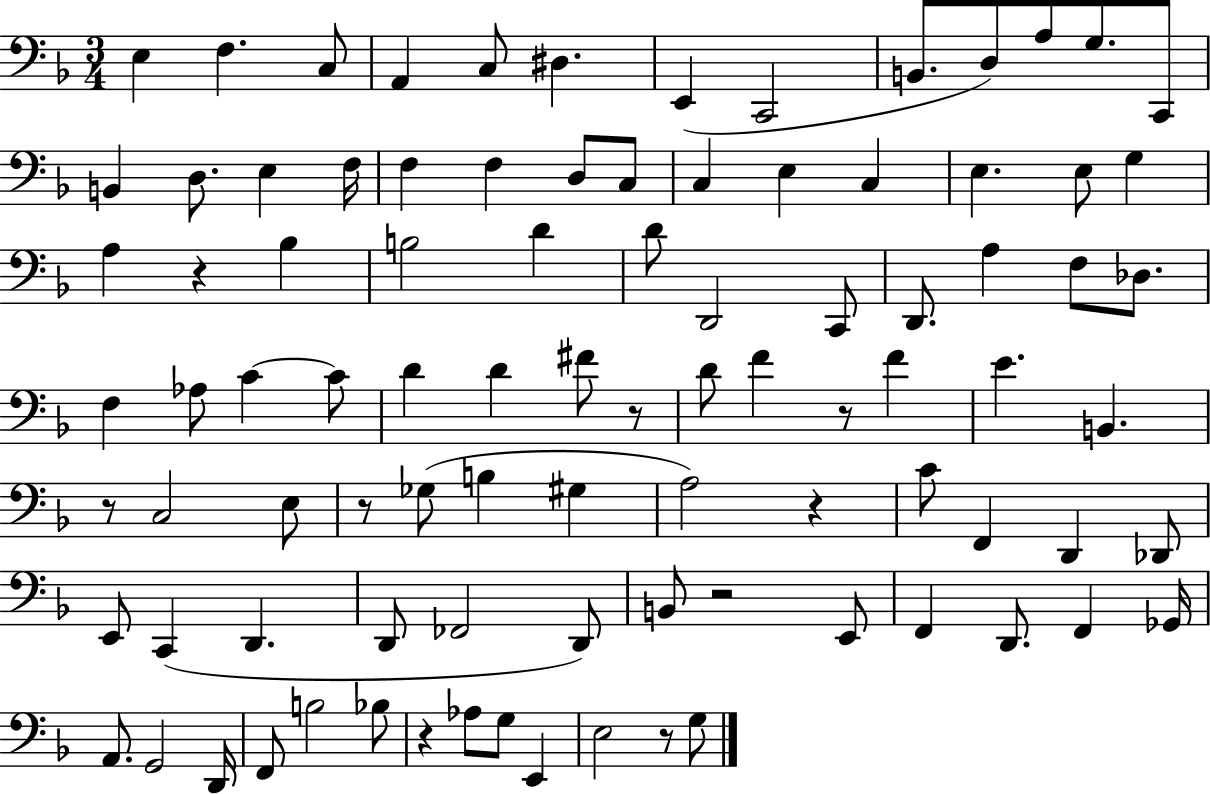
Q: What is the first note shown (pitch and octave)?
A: E3